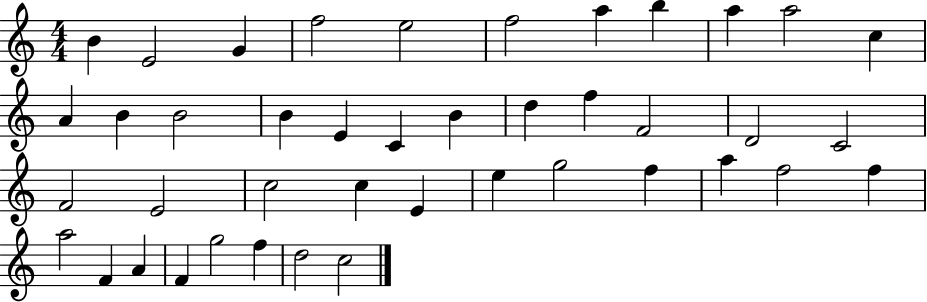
B4/q E4/h G4/q F5/h E5/h F5/h A5/q B5/q A5/q A5/h C5/q A4/q B4/q B4/h B4/q E4/q C4/q B4/q D5/q F5/q F4/h D4/h C4/h F4/h E4/h C5/h C5/q E4/q E5/q G5/h F5/q A5/q F5/h F5/q A5/h F4/q A4/q F4/q G5/h F5/q D5/h C5/h